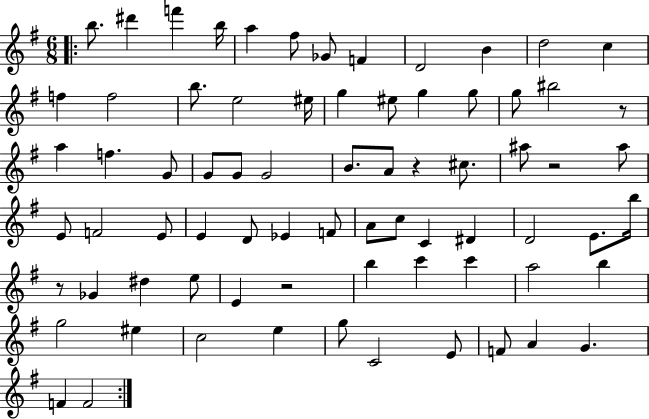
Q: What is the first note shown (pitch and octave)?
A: B5